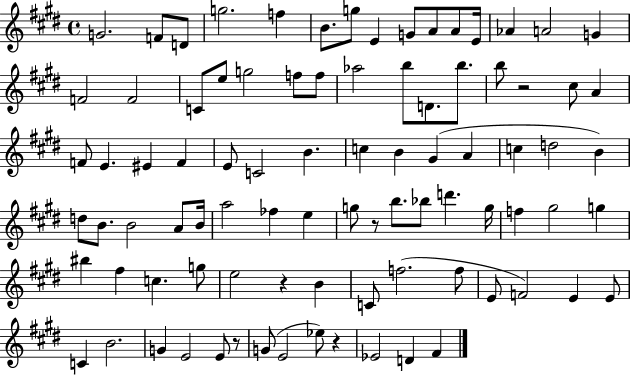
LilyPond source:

{
  \clef treble
  \time 4/4
  \defaultTimeSignature
  \key e \major
  g'2. f'8 d'8 | g''2. f''4 | b'8. g''8 e'4 g'8 a'8 a'8 e'16 | aes'4 a'2 g'4 | \break f'2 f'2 | c'8 e''8 g''2 f''8 f''8 | aes''2 b''8 d'8. b''8. | b''8 r2 cis''8 a'4 | \break f'8 e'4. eis'4 f'4 | e'8 c'2 b'4. | c''4 b'4 gis'4( a'4 | c''4 d''2 b'4) | \break d''8 b'8. b'2 a'8 b'16 | a''2 fes''4 e''4 | g''8 r8 b''8. bes''8 d'''4. g''16 | f''4 gis''2 g''4 | \break bis''4 fis''4 c''4. g''8 | e''2 r4 b'4 | c'8 f''2.( f''8 | e'8 f'2) e'4 e'8 | \break c'4 b'2. | g'4 e'2 e'8 r8 | g'8( e'2 ees''8) r4 | ees'2 d'4 fis'4 | \break \bar "|."
}